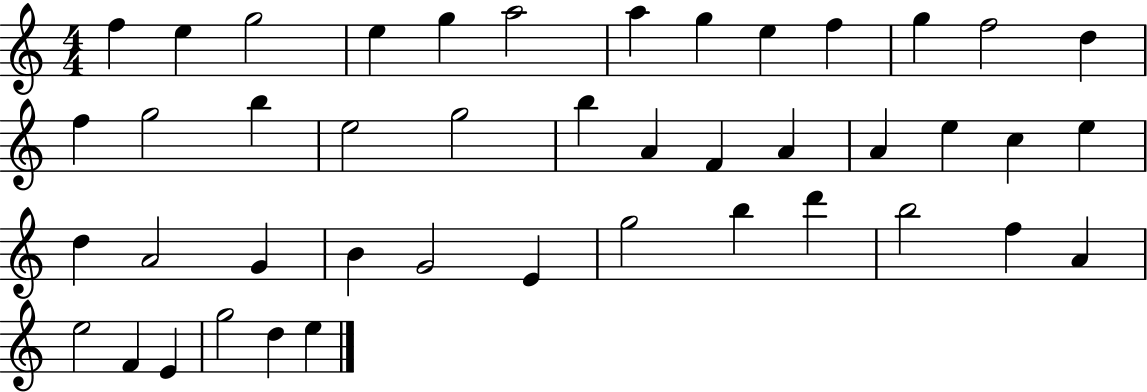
F5/q E5/q G5/h E5/q G5/q A5/h A5/q G5/q E5/q F5/q G5/q F5/h D5/q F5/q G5/h B5/q E5/h G5/h B5/q A4/q F4/q A4/q A4/q E5/q C5/q E5/q D5/q A4/h G4/q B4/q G4/h E4/q G5/h B5/q D6/q B5/h F5/q A4/q E5/h F4/q E4/q G5/h D5/q E5/q